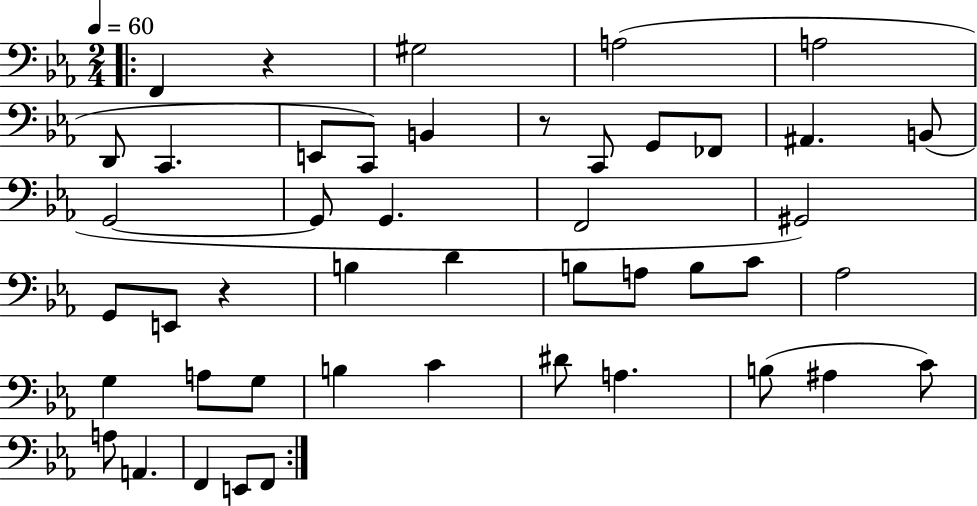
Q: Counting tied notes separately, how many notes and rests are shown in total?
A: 46